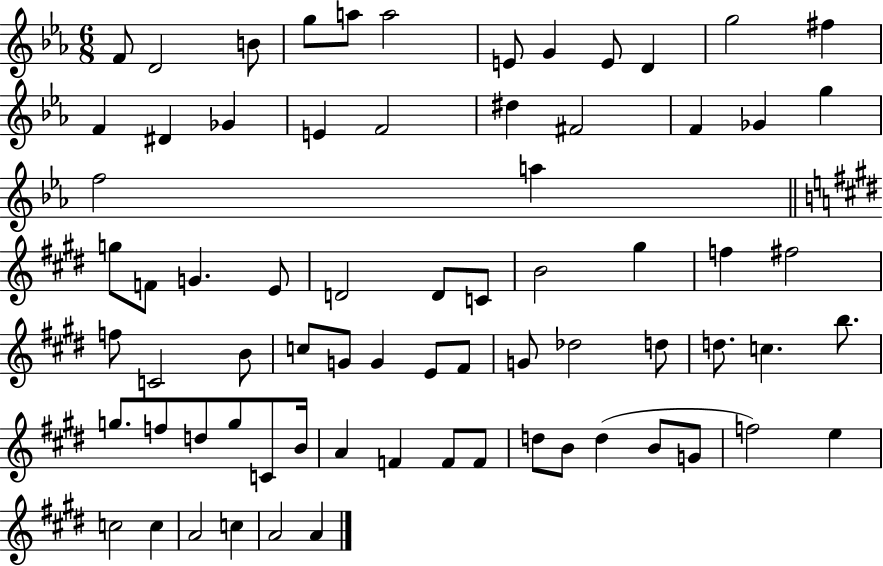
{
  \clef treble
  \numericTimeSignature
  \time 6/8
  \key ees \major
  f'8 d'2 b'8 | g''8 a''8 a''2 | e'8 g'4 e'8 d'4 | g''2 fis''4 | \break f'4 dis'4 ges'4 | e'4 f'2 | dis''4 fis'2 | f'4 ges'4 g''4 | \break f''2 a''4 | \bar "||" \break \key e \major g''8 f'8 g'4. e'8 | d'2 d'8 c'8 | b'2 gis''4 | f''4 fis''2 | \break f''8 c'2 b'8 | c''8 g'8 g'4 e'8 fis'8 | g'8 des''2 d''8 | d''8. c''4. b''8. | \break g''8. f''8 d''8 g''8 c'8 b'16 | a'4 f'4 f'8 f'8 | d''8 b'8 d''4( b'8 g'8 | f''2) e''4 | \break c''2 c''4 | a'2 c''4 | a'2 a'4 | \bar "|."
}